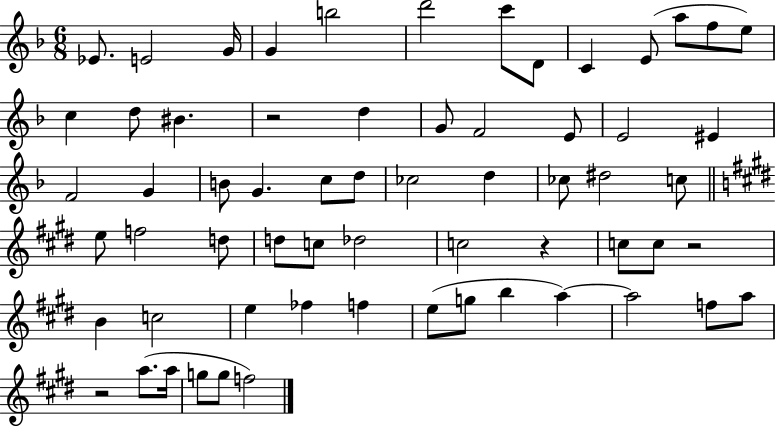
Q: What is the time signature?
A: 6/8